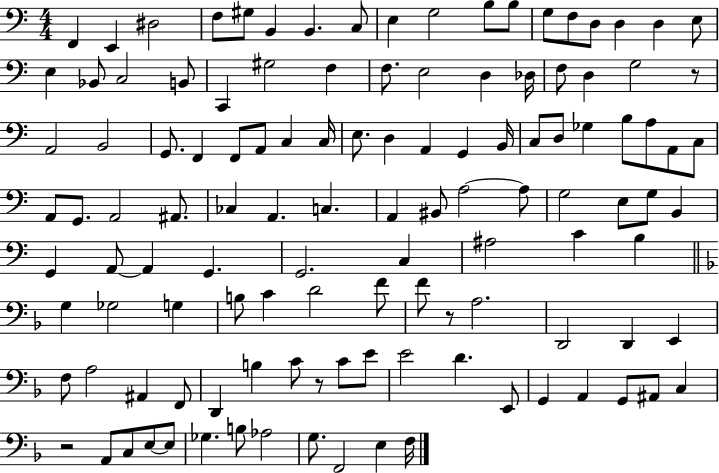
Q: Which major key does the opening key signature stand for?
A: C major